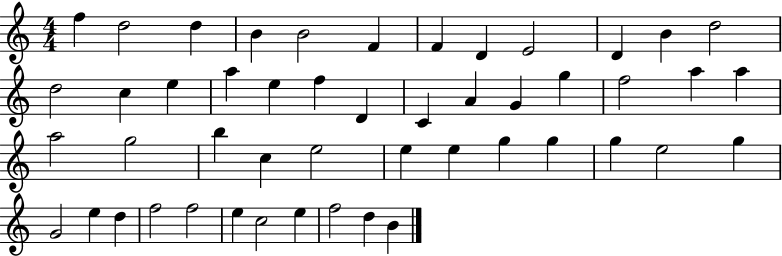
{
  \clef treble
  \numericTimeSignature
  \time 4/4
  \key c \major
  f''4 d''2 d''4 | b'4 b'2 f'4 | f'4 d'4 e'2 | d'4 b'4 d''2 | \break d''2 c''4 e''4 | a''4 e''4 f''4 d'4 | c'4 a'4 g'4 g''4 | f''2 a''4 a''4 | \break a''2 g''2 | b''4 c''4 e''2 | e''4 e''4 g''4 g''4 | g''4 e''2 g''4 | \break g'2 e''4 d''4 | f''2 f''2 | e''4 c''2 e''4 | f''2 d''4 b'4 | \break \bar "|."
}